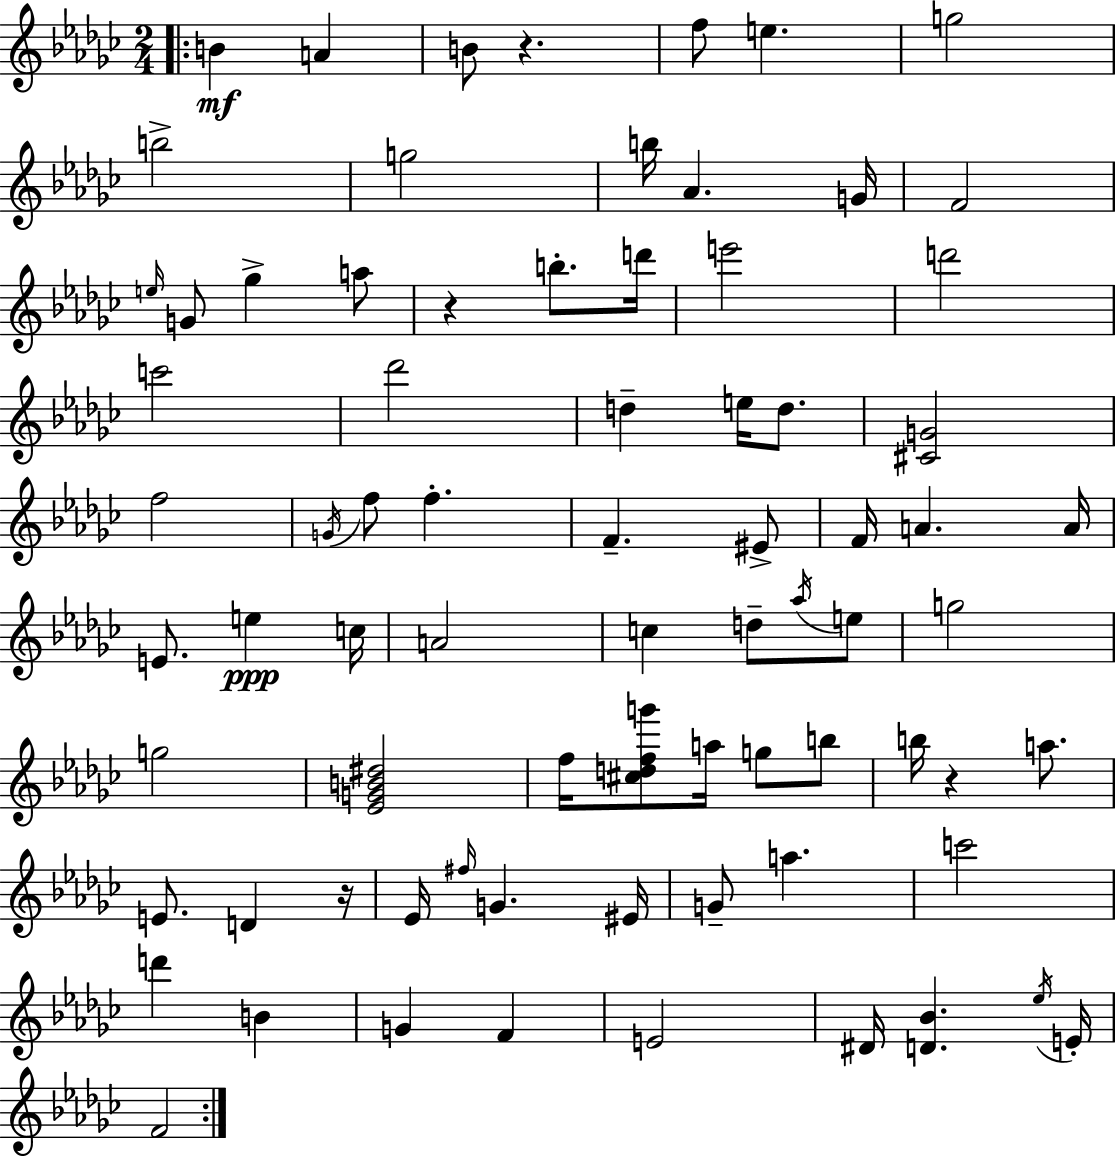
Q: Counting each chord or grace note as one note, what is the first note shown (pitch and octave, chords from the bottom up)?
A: B4